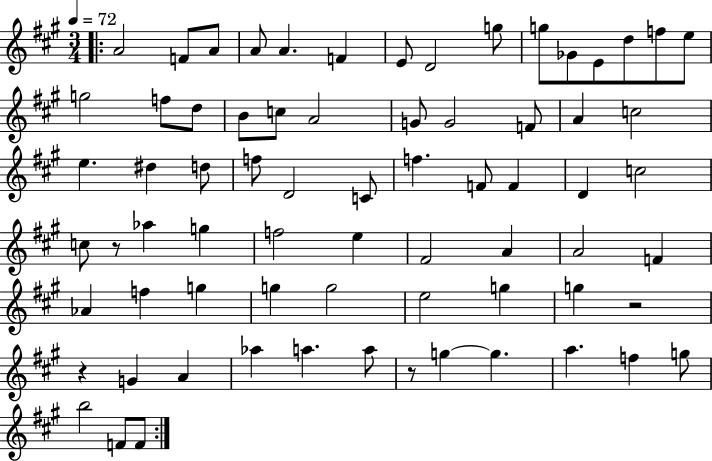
A4/h F4/e A4/e A4/e A4/q. F4/q E4/e D4/h G5/e G5/e Gb4/e E4/e D5/e F5/e E5/e G5/h F5/e D5/e B4/e C5/e A4/h G4/e G4/h F4/e A4/q C5/h E5/q. D#5/q D5/e F5/e D4/h C4/e F5/q. F4/e F4/q D4/q C5/h C5/e R/e Ab5/q G5/q F5/h E5/q F#4/h A4/q A4/h F4/q Ab4/q F5/q G5/q G5/q G5/h E5/h G5/q G5/q R/h R/q G4/q A4/q Ab5/q A5/q. A5/e R/e G5/q G5/q. A5/q. F5/q G5/e B5/h F4/e F4/e